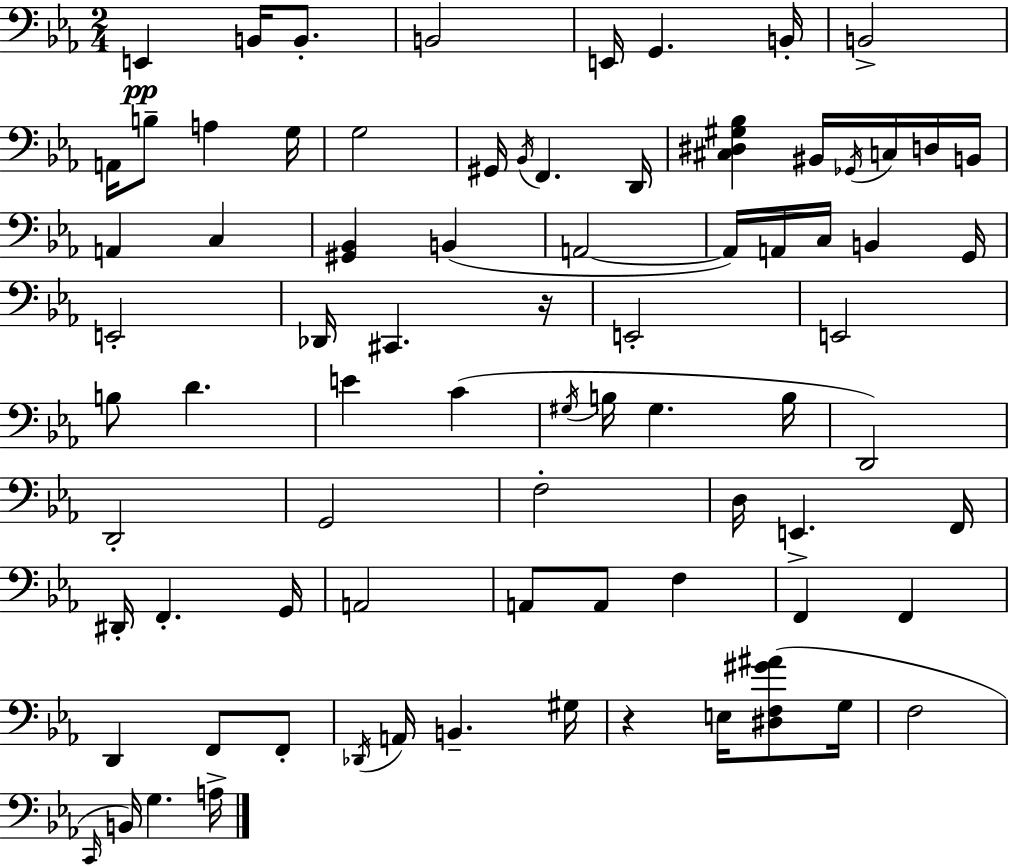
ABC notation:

X:1
T:
M:2/4
L:1/8
K:Cm clef=bass
!pp!=E,,2 =B,,/2 .=B,,3/2 | =B,,4 | =E,,/2 G,,3 .=B,,/2 | !accent!=B,,4 |
=A,,/2 !tenuto!=B, =A,2 G,/2 | G,4 | ^G,,/2 {/B,,/2} F,,3 D,,/2 | [^C,^D,^G,B,]2 ^B,,/2 {/_G,,/2} =C,/2 =D,/2 =B,,/2 |
=A,,2 C,2 | [^G,,B,,]2 (=B,,2 | =A,,4- | =A,,/2) =A,,/2 C,/2 =B,,2 G,,/2 |
.=E,,4 | _D,,/2 ^C,,3 z/2 | .=E,,4 | =E,,4 |
=B, D3 | =E2 (C2 | {/^G,/2} =B,/2 ^G,3 =B,/2 | D,,4) |
.D,,4 | G,,4 | .F,4 | D,/2 !accent!=E,,3 F,,/2 |
.^D,,/2 .F,,3 G,,/2 | =A,,4 | =A,, =A,, F,2 | F,,2 F,,2 |
D,,2 F,, .F,, | {/_D,,/2} =A,,/2 !tenuto!=B,,3 ^G,/2 | z2 =E,/2 ([^D,F,^G^A] =G,/2 | F,4 |
{C,,/2} =B,,/2) G,3 !accent!=A,/2 |]